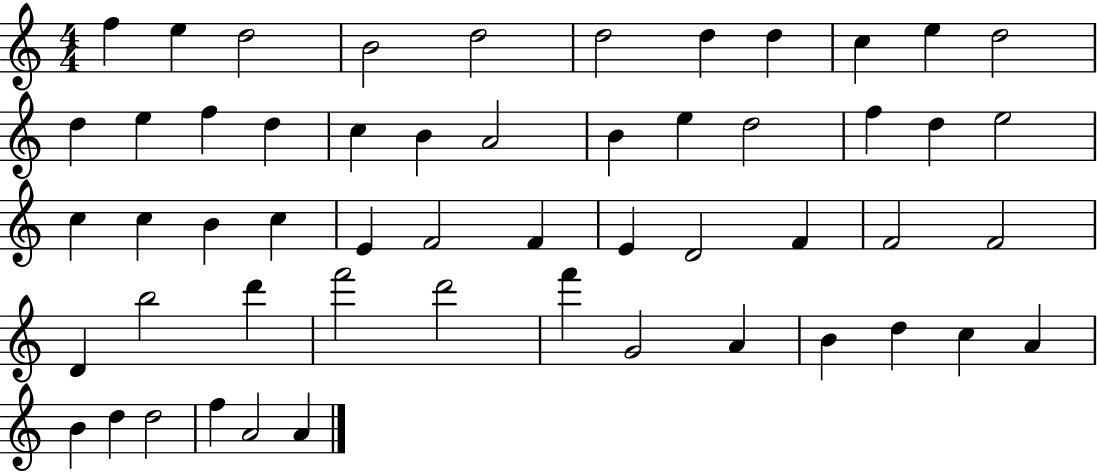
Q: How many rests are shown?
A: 0